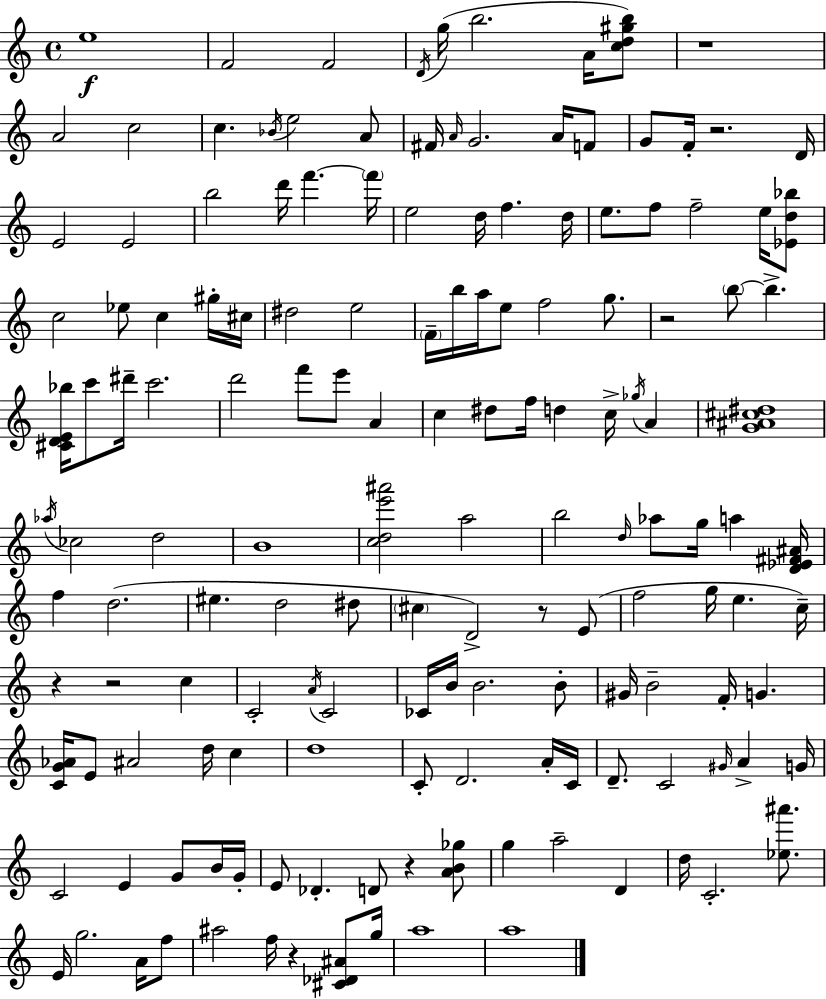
{
  \clef treble
  \time 4/4
  \defaultTimeSignature
  \key a \minor
  e''1\f | f'2 f'2 | \acciaccatura { d'16 }( g''16 b''2. a'16 <c'' d'' gis'' b''>8) | r1 | \break a'2 c''2 | c''4. \acciaccatura { bes'16 } e''2 a'8 | fis'16 \grace { a'16 } g'2. a'16 f'8 | g'8 f'16-. r2. d'16 | \break e'2 e'2 | b''2 d'''16 f'''4.~ \parenthesize f'''16 | e''2 d''16 f''4. d''16 | e''8. f''8 f''2-- e''16 <ees' d'' bes''>8 | \break c''2 ees''8 c''4 gis''16-. cis''16 | dis''2 e''2 | \parenthesize f'16-- b''16 a''16 e''8 f''2 g''8. | r2 \parenthesize b''8~ b''4.-> | \break <cis' d' e' bes''>16 c'''8 dis'''16-- c'''2. | d'''2 f'''8 e'''8 a'4 | c''4 dis''8 f''16 d''4 c''16-> \acciaccatura { ges''16 } a'4 | <g' ais' cis'' dis''>1 | \break \acciaccatura { aes''16 } ces''2 d''2 | b'1 | <c'' d'' e''' ais'''>2 a''2 | b''2 \grace { d''16 } aes''8 g''16 a''4 <d' ees' fis' ais'>16 | \break f''4 d''2.( | eis''4. d''2 dis''8 | \parenthesize cis''4 d'2->) r8 e'8( | f''2 g''16 e''4. c''16--) | \break r4 r2 c''4 | c'2-. \acciaccatura { a'16 } c'2 | ces'16 b'16 b'2. b'8-. | gis'16 b'2-- f'16-. g'4. | \break <c' g' aes'>16 e'8 ais'2 d''16 c''4 | d''1 | c'8-. d'2. a'16-. c'16 | d'8.-- c'2 \grace { gis'16 } a'4-> g'16 | \break c'2 e'4 g'8 b'16 g'16-. | e'8 des'4.-. d'8 r4 <a' b' ges''>8 | g''4 a''2-- d'4 | d''16 c'2.-. <ees'' ais'''>8. | \break e'16 g''2. a'16 f''8 | ais''2 f''16 r4 <cis' des' ais'>8 g''16 | a''1 | a''1 | \break \bar "|."
}